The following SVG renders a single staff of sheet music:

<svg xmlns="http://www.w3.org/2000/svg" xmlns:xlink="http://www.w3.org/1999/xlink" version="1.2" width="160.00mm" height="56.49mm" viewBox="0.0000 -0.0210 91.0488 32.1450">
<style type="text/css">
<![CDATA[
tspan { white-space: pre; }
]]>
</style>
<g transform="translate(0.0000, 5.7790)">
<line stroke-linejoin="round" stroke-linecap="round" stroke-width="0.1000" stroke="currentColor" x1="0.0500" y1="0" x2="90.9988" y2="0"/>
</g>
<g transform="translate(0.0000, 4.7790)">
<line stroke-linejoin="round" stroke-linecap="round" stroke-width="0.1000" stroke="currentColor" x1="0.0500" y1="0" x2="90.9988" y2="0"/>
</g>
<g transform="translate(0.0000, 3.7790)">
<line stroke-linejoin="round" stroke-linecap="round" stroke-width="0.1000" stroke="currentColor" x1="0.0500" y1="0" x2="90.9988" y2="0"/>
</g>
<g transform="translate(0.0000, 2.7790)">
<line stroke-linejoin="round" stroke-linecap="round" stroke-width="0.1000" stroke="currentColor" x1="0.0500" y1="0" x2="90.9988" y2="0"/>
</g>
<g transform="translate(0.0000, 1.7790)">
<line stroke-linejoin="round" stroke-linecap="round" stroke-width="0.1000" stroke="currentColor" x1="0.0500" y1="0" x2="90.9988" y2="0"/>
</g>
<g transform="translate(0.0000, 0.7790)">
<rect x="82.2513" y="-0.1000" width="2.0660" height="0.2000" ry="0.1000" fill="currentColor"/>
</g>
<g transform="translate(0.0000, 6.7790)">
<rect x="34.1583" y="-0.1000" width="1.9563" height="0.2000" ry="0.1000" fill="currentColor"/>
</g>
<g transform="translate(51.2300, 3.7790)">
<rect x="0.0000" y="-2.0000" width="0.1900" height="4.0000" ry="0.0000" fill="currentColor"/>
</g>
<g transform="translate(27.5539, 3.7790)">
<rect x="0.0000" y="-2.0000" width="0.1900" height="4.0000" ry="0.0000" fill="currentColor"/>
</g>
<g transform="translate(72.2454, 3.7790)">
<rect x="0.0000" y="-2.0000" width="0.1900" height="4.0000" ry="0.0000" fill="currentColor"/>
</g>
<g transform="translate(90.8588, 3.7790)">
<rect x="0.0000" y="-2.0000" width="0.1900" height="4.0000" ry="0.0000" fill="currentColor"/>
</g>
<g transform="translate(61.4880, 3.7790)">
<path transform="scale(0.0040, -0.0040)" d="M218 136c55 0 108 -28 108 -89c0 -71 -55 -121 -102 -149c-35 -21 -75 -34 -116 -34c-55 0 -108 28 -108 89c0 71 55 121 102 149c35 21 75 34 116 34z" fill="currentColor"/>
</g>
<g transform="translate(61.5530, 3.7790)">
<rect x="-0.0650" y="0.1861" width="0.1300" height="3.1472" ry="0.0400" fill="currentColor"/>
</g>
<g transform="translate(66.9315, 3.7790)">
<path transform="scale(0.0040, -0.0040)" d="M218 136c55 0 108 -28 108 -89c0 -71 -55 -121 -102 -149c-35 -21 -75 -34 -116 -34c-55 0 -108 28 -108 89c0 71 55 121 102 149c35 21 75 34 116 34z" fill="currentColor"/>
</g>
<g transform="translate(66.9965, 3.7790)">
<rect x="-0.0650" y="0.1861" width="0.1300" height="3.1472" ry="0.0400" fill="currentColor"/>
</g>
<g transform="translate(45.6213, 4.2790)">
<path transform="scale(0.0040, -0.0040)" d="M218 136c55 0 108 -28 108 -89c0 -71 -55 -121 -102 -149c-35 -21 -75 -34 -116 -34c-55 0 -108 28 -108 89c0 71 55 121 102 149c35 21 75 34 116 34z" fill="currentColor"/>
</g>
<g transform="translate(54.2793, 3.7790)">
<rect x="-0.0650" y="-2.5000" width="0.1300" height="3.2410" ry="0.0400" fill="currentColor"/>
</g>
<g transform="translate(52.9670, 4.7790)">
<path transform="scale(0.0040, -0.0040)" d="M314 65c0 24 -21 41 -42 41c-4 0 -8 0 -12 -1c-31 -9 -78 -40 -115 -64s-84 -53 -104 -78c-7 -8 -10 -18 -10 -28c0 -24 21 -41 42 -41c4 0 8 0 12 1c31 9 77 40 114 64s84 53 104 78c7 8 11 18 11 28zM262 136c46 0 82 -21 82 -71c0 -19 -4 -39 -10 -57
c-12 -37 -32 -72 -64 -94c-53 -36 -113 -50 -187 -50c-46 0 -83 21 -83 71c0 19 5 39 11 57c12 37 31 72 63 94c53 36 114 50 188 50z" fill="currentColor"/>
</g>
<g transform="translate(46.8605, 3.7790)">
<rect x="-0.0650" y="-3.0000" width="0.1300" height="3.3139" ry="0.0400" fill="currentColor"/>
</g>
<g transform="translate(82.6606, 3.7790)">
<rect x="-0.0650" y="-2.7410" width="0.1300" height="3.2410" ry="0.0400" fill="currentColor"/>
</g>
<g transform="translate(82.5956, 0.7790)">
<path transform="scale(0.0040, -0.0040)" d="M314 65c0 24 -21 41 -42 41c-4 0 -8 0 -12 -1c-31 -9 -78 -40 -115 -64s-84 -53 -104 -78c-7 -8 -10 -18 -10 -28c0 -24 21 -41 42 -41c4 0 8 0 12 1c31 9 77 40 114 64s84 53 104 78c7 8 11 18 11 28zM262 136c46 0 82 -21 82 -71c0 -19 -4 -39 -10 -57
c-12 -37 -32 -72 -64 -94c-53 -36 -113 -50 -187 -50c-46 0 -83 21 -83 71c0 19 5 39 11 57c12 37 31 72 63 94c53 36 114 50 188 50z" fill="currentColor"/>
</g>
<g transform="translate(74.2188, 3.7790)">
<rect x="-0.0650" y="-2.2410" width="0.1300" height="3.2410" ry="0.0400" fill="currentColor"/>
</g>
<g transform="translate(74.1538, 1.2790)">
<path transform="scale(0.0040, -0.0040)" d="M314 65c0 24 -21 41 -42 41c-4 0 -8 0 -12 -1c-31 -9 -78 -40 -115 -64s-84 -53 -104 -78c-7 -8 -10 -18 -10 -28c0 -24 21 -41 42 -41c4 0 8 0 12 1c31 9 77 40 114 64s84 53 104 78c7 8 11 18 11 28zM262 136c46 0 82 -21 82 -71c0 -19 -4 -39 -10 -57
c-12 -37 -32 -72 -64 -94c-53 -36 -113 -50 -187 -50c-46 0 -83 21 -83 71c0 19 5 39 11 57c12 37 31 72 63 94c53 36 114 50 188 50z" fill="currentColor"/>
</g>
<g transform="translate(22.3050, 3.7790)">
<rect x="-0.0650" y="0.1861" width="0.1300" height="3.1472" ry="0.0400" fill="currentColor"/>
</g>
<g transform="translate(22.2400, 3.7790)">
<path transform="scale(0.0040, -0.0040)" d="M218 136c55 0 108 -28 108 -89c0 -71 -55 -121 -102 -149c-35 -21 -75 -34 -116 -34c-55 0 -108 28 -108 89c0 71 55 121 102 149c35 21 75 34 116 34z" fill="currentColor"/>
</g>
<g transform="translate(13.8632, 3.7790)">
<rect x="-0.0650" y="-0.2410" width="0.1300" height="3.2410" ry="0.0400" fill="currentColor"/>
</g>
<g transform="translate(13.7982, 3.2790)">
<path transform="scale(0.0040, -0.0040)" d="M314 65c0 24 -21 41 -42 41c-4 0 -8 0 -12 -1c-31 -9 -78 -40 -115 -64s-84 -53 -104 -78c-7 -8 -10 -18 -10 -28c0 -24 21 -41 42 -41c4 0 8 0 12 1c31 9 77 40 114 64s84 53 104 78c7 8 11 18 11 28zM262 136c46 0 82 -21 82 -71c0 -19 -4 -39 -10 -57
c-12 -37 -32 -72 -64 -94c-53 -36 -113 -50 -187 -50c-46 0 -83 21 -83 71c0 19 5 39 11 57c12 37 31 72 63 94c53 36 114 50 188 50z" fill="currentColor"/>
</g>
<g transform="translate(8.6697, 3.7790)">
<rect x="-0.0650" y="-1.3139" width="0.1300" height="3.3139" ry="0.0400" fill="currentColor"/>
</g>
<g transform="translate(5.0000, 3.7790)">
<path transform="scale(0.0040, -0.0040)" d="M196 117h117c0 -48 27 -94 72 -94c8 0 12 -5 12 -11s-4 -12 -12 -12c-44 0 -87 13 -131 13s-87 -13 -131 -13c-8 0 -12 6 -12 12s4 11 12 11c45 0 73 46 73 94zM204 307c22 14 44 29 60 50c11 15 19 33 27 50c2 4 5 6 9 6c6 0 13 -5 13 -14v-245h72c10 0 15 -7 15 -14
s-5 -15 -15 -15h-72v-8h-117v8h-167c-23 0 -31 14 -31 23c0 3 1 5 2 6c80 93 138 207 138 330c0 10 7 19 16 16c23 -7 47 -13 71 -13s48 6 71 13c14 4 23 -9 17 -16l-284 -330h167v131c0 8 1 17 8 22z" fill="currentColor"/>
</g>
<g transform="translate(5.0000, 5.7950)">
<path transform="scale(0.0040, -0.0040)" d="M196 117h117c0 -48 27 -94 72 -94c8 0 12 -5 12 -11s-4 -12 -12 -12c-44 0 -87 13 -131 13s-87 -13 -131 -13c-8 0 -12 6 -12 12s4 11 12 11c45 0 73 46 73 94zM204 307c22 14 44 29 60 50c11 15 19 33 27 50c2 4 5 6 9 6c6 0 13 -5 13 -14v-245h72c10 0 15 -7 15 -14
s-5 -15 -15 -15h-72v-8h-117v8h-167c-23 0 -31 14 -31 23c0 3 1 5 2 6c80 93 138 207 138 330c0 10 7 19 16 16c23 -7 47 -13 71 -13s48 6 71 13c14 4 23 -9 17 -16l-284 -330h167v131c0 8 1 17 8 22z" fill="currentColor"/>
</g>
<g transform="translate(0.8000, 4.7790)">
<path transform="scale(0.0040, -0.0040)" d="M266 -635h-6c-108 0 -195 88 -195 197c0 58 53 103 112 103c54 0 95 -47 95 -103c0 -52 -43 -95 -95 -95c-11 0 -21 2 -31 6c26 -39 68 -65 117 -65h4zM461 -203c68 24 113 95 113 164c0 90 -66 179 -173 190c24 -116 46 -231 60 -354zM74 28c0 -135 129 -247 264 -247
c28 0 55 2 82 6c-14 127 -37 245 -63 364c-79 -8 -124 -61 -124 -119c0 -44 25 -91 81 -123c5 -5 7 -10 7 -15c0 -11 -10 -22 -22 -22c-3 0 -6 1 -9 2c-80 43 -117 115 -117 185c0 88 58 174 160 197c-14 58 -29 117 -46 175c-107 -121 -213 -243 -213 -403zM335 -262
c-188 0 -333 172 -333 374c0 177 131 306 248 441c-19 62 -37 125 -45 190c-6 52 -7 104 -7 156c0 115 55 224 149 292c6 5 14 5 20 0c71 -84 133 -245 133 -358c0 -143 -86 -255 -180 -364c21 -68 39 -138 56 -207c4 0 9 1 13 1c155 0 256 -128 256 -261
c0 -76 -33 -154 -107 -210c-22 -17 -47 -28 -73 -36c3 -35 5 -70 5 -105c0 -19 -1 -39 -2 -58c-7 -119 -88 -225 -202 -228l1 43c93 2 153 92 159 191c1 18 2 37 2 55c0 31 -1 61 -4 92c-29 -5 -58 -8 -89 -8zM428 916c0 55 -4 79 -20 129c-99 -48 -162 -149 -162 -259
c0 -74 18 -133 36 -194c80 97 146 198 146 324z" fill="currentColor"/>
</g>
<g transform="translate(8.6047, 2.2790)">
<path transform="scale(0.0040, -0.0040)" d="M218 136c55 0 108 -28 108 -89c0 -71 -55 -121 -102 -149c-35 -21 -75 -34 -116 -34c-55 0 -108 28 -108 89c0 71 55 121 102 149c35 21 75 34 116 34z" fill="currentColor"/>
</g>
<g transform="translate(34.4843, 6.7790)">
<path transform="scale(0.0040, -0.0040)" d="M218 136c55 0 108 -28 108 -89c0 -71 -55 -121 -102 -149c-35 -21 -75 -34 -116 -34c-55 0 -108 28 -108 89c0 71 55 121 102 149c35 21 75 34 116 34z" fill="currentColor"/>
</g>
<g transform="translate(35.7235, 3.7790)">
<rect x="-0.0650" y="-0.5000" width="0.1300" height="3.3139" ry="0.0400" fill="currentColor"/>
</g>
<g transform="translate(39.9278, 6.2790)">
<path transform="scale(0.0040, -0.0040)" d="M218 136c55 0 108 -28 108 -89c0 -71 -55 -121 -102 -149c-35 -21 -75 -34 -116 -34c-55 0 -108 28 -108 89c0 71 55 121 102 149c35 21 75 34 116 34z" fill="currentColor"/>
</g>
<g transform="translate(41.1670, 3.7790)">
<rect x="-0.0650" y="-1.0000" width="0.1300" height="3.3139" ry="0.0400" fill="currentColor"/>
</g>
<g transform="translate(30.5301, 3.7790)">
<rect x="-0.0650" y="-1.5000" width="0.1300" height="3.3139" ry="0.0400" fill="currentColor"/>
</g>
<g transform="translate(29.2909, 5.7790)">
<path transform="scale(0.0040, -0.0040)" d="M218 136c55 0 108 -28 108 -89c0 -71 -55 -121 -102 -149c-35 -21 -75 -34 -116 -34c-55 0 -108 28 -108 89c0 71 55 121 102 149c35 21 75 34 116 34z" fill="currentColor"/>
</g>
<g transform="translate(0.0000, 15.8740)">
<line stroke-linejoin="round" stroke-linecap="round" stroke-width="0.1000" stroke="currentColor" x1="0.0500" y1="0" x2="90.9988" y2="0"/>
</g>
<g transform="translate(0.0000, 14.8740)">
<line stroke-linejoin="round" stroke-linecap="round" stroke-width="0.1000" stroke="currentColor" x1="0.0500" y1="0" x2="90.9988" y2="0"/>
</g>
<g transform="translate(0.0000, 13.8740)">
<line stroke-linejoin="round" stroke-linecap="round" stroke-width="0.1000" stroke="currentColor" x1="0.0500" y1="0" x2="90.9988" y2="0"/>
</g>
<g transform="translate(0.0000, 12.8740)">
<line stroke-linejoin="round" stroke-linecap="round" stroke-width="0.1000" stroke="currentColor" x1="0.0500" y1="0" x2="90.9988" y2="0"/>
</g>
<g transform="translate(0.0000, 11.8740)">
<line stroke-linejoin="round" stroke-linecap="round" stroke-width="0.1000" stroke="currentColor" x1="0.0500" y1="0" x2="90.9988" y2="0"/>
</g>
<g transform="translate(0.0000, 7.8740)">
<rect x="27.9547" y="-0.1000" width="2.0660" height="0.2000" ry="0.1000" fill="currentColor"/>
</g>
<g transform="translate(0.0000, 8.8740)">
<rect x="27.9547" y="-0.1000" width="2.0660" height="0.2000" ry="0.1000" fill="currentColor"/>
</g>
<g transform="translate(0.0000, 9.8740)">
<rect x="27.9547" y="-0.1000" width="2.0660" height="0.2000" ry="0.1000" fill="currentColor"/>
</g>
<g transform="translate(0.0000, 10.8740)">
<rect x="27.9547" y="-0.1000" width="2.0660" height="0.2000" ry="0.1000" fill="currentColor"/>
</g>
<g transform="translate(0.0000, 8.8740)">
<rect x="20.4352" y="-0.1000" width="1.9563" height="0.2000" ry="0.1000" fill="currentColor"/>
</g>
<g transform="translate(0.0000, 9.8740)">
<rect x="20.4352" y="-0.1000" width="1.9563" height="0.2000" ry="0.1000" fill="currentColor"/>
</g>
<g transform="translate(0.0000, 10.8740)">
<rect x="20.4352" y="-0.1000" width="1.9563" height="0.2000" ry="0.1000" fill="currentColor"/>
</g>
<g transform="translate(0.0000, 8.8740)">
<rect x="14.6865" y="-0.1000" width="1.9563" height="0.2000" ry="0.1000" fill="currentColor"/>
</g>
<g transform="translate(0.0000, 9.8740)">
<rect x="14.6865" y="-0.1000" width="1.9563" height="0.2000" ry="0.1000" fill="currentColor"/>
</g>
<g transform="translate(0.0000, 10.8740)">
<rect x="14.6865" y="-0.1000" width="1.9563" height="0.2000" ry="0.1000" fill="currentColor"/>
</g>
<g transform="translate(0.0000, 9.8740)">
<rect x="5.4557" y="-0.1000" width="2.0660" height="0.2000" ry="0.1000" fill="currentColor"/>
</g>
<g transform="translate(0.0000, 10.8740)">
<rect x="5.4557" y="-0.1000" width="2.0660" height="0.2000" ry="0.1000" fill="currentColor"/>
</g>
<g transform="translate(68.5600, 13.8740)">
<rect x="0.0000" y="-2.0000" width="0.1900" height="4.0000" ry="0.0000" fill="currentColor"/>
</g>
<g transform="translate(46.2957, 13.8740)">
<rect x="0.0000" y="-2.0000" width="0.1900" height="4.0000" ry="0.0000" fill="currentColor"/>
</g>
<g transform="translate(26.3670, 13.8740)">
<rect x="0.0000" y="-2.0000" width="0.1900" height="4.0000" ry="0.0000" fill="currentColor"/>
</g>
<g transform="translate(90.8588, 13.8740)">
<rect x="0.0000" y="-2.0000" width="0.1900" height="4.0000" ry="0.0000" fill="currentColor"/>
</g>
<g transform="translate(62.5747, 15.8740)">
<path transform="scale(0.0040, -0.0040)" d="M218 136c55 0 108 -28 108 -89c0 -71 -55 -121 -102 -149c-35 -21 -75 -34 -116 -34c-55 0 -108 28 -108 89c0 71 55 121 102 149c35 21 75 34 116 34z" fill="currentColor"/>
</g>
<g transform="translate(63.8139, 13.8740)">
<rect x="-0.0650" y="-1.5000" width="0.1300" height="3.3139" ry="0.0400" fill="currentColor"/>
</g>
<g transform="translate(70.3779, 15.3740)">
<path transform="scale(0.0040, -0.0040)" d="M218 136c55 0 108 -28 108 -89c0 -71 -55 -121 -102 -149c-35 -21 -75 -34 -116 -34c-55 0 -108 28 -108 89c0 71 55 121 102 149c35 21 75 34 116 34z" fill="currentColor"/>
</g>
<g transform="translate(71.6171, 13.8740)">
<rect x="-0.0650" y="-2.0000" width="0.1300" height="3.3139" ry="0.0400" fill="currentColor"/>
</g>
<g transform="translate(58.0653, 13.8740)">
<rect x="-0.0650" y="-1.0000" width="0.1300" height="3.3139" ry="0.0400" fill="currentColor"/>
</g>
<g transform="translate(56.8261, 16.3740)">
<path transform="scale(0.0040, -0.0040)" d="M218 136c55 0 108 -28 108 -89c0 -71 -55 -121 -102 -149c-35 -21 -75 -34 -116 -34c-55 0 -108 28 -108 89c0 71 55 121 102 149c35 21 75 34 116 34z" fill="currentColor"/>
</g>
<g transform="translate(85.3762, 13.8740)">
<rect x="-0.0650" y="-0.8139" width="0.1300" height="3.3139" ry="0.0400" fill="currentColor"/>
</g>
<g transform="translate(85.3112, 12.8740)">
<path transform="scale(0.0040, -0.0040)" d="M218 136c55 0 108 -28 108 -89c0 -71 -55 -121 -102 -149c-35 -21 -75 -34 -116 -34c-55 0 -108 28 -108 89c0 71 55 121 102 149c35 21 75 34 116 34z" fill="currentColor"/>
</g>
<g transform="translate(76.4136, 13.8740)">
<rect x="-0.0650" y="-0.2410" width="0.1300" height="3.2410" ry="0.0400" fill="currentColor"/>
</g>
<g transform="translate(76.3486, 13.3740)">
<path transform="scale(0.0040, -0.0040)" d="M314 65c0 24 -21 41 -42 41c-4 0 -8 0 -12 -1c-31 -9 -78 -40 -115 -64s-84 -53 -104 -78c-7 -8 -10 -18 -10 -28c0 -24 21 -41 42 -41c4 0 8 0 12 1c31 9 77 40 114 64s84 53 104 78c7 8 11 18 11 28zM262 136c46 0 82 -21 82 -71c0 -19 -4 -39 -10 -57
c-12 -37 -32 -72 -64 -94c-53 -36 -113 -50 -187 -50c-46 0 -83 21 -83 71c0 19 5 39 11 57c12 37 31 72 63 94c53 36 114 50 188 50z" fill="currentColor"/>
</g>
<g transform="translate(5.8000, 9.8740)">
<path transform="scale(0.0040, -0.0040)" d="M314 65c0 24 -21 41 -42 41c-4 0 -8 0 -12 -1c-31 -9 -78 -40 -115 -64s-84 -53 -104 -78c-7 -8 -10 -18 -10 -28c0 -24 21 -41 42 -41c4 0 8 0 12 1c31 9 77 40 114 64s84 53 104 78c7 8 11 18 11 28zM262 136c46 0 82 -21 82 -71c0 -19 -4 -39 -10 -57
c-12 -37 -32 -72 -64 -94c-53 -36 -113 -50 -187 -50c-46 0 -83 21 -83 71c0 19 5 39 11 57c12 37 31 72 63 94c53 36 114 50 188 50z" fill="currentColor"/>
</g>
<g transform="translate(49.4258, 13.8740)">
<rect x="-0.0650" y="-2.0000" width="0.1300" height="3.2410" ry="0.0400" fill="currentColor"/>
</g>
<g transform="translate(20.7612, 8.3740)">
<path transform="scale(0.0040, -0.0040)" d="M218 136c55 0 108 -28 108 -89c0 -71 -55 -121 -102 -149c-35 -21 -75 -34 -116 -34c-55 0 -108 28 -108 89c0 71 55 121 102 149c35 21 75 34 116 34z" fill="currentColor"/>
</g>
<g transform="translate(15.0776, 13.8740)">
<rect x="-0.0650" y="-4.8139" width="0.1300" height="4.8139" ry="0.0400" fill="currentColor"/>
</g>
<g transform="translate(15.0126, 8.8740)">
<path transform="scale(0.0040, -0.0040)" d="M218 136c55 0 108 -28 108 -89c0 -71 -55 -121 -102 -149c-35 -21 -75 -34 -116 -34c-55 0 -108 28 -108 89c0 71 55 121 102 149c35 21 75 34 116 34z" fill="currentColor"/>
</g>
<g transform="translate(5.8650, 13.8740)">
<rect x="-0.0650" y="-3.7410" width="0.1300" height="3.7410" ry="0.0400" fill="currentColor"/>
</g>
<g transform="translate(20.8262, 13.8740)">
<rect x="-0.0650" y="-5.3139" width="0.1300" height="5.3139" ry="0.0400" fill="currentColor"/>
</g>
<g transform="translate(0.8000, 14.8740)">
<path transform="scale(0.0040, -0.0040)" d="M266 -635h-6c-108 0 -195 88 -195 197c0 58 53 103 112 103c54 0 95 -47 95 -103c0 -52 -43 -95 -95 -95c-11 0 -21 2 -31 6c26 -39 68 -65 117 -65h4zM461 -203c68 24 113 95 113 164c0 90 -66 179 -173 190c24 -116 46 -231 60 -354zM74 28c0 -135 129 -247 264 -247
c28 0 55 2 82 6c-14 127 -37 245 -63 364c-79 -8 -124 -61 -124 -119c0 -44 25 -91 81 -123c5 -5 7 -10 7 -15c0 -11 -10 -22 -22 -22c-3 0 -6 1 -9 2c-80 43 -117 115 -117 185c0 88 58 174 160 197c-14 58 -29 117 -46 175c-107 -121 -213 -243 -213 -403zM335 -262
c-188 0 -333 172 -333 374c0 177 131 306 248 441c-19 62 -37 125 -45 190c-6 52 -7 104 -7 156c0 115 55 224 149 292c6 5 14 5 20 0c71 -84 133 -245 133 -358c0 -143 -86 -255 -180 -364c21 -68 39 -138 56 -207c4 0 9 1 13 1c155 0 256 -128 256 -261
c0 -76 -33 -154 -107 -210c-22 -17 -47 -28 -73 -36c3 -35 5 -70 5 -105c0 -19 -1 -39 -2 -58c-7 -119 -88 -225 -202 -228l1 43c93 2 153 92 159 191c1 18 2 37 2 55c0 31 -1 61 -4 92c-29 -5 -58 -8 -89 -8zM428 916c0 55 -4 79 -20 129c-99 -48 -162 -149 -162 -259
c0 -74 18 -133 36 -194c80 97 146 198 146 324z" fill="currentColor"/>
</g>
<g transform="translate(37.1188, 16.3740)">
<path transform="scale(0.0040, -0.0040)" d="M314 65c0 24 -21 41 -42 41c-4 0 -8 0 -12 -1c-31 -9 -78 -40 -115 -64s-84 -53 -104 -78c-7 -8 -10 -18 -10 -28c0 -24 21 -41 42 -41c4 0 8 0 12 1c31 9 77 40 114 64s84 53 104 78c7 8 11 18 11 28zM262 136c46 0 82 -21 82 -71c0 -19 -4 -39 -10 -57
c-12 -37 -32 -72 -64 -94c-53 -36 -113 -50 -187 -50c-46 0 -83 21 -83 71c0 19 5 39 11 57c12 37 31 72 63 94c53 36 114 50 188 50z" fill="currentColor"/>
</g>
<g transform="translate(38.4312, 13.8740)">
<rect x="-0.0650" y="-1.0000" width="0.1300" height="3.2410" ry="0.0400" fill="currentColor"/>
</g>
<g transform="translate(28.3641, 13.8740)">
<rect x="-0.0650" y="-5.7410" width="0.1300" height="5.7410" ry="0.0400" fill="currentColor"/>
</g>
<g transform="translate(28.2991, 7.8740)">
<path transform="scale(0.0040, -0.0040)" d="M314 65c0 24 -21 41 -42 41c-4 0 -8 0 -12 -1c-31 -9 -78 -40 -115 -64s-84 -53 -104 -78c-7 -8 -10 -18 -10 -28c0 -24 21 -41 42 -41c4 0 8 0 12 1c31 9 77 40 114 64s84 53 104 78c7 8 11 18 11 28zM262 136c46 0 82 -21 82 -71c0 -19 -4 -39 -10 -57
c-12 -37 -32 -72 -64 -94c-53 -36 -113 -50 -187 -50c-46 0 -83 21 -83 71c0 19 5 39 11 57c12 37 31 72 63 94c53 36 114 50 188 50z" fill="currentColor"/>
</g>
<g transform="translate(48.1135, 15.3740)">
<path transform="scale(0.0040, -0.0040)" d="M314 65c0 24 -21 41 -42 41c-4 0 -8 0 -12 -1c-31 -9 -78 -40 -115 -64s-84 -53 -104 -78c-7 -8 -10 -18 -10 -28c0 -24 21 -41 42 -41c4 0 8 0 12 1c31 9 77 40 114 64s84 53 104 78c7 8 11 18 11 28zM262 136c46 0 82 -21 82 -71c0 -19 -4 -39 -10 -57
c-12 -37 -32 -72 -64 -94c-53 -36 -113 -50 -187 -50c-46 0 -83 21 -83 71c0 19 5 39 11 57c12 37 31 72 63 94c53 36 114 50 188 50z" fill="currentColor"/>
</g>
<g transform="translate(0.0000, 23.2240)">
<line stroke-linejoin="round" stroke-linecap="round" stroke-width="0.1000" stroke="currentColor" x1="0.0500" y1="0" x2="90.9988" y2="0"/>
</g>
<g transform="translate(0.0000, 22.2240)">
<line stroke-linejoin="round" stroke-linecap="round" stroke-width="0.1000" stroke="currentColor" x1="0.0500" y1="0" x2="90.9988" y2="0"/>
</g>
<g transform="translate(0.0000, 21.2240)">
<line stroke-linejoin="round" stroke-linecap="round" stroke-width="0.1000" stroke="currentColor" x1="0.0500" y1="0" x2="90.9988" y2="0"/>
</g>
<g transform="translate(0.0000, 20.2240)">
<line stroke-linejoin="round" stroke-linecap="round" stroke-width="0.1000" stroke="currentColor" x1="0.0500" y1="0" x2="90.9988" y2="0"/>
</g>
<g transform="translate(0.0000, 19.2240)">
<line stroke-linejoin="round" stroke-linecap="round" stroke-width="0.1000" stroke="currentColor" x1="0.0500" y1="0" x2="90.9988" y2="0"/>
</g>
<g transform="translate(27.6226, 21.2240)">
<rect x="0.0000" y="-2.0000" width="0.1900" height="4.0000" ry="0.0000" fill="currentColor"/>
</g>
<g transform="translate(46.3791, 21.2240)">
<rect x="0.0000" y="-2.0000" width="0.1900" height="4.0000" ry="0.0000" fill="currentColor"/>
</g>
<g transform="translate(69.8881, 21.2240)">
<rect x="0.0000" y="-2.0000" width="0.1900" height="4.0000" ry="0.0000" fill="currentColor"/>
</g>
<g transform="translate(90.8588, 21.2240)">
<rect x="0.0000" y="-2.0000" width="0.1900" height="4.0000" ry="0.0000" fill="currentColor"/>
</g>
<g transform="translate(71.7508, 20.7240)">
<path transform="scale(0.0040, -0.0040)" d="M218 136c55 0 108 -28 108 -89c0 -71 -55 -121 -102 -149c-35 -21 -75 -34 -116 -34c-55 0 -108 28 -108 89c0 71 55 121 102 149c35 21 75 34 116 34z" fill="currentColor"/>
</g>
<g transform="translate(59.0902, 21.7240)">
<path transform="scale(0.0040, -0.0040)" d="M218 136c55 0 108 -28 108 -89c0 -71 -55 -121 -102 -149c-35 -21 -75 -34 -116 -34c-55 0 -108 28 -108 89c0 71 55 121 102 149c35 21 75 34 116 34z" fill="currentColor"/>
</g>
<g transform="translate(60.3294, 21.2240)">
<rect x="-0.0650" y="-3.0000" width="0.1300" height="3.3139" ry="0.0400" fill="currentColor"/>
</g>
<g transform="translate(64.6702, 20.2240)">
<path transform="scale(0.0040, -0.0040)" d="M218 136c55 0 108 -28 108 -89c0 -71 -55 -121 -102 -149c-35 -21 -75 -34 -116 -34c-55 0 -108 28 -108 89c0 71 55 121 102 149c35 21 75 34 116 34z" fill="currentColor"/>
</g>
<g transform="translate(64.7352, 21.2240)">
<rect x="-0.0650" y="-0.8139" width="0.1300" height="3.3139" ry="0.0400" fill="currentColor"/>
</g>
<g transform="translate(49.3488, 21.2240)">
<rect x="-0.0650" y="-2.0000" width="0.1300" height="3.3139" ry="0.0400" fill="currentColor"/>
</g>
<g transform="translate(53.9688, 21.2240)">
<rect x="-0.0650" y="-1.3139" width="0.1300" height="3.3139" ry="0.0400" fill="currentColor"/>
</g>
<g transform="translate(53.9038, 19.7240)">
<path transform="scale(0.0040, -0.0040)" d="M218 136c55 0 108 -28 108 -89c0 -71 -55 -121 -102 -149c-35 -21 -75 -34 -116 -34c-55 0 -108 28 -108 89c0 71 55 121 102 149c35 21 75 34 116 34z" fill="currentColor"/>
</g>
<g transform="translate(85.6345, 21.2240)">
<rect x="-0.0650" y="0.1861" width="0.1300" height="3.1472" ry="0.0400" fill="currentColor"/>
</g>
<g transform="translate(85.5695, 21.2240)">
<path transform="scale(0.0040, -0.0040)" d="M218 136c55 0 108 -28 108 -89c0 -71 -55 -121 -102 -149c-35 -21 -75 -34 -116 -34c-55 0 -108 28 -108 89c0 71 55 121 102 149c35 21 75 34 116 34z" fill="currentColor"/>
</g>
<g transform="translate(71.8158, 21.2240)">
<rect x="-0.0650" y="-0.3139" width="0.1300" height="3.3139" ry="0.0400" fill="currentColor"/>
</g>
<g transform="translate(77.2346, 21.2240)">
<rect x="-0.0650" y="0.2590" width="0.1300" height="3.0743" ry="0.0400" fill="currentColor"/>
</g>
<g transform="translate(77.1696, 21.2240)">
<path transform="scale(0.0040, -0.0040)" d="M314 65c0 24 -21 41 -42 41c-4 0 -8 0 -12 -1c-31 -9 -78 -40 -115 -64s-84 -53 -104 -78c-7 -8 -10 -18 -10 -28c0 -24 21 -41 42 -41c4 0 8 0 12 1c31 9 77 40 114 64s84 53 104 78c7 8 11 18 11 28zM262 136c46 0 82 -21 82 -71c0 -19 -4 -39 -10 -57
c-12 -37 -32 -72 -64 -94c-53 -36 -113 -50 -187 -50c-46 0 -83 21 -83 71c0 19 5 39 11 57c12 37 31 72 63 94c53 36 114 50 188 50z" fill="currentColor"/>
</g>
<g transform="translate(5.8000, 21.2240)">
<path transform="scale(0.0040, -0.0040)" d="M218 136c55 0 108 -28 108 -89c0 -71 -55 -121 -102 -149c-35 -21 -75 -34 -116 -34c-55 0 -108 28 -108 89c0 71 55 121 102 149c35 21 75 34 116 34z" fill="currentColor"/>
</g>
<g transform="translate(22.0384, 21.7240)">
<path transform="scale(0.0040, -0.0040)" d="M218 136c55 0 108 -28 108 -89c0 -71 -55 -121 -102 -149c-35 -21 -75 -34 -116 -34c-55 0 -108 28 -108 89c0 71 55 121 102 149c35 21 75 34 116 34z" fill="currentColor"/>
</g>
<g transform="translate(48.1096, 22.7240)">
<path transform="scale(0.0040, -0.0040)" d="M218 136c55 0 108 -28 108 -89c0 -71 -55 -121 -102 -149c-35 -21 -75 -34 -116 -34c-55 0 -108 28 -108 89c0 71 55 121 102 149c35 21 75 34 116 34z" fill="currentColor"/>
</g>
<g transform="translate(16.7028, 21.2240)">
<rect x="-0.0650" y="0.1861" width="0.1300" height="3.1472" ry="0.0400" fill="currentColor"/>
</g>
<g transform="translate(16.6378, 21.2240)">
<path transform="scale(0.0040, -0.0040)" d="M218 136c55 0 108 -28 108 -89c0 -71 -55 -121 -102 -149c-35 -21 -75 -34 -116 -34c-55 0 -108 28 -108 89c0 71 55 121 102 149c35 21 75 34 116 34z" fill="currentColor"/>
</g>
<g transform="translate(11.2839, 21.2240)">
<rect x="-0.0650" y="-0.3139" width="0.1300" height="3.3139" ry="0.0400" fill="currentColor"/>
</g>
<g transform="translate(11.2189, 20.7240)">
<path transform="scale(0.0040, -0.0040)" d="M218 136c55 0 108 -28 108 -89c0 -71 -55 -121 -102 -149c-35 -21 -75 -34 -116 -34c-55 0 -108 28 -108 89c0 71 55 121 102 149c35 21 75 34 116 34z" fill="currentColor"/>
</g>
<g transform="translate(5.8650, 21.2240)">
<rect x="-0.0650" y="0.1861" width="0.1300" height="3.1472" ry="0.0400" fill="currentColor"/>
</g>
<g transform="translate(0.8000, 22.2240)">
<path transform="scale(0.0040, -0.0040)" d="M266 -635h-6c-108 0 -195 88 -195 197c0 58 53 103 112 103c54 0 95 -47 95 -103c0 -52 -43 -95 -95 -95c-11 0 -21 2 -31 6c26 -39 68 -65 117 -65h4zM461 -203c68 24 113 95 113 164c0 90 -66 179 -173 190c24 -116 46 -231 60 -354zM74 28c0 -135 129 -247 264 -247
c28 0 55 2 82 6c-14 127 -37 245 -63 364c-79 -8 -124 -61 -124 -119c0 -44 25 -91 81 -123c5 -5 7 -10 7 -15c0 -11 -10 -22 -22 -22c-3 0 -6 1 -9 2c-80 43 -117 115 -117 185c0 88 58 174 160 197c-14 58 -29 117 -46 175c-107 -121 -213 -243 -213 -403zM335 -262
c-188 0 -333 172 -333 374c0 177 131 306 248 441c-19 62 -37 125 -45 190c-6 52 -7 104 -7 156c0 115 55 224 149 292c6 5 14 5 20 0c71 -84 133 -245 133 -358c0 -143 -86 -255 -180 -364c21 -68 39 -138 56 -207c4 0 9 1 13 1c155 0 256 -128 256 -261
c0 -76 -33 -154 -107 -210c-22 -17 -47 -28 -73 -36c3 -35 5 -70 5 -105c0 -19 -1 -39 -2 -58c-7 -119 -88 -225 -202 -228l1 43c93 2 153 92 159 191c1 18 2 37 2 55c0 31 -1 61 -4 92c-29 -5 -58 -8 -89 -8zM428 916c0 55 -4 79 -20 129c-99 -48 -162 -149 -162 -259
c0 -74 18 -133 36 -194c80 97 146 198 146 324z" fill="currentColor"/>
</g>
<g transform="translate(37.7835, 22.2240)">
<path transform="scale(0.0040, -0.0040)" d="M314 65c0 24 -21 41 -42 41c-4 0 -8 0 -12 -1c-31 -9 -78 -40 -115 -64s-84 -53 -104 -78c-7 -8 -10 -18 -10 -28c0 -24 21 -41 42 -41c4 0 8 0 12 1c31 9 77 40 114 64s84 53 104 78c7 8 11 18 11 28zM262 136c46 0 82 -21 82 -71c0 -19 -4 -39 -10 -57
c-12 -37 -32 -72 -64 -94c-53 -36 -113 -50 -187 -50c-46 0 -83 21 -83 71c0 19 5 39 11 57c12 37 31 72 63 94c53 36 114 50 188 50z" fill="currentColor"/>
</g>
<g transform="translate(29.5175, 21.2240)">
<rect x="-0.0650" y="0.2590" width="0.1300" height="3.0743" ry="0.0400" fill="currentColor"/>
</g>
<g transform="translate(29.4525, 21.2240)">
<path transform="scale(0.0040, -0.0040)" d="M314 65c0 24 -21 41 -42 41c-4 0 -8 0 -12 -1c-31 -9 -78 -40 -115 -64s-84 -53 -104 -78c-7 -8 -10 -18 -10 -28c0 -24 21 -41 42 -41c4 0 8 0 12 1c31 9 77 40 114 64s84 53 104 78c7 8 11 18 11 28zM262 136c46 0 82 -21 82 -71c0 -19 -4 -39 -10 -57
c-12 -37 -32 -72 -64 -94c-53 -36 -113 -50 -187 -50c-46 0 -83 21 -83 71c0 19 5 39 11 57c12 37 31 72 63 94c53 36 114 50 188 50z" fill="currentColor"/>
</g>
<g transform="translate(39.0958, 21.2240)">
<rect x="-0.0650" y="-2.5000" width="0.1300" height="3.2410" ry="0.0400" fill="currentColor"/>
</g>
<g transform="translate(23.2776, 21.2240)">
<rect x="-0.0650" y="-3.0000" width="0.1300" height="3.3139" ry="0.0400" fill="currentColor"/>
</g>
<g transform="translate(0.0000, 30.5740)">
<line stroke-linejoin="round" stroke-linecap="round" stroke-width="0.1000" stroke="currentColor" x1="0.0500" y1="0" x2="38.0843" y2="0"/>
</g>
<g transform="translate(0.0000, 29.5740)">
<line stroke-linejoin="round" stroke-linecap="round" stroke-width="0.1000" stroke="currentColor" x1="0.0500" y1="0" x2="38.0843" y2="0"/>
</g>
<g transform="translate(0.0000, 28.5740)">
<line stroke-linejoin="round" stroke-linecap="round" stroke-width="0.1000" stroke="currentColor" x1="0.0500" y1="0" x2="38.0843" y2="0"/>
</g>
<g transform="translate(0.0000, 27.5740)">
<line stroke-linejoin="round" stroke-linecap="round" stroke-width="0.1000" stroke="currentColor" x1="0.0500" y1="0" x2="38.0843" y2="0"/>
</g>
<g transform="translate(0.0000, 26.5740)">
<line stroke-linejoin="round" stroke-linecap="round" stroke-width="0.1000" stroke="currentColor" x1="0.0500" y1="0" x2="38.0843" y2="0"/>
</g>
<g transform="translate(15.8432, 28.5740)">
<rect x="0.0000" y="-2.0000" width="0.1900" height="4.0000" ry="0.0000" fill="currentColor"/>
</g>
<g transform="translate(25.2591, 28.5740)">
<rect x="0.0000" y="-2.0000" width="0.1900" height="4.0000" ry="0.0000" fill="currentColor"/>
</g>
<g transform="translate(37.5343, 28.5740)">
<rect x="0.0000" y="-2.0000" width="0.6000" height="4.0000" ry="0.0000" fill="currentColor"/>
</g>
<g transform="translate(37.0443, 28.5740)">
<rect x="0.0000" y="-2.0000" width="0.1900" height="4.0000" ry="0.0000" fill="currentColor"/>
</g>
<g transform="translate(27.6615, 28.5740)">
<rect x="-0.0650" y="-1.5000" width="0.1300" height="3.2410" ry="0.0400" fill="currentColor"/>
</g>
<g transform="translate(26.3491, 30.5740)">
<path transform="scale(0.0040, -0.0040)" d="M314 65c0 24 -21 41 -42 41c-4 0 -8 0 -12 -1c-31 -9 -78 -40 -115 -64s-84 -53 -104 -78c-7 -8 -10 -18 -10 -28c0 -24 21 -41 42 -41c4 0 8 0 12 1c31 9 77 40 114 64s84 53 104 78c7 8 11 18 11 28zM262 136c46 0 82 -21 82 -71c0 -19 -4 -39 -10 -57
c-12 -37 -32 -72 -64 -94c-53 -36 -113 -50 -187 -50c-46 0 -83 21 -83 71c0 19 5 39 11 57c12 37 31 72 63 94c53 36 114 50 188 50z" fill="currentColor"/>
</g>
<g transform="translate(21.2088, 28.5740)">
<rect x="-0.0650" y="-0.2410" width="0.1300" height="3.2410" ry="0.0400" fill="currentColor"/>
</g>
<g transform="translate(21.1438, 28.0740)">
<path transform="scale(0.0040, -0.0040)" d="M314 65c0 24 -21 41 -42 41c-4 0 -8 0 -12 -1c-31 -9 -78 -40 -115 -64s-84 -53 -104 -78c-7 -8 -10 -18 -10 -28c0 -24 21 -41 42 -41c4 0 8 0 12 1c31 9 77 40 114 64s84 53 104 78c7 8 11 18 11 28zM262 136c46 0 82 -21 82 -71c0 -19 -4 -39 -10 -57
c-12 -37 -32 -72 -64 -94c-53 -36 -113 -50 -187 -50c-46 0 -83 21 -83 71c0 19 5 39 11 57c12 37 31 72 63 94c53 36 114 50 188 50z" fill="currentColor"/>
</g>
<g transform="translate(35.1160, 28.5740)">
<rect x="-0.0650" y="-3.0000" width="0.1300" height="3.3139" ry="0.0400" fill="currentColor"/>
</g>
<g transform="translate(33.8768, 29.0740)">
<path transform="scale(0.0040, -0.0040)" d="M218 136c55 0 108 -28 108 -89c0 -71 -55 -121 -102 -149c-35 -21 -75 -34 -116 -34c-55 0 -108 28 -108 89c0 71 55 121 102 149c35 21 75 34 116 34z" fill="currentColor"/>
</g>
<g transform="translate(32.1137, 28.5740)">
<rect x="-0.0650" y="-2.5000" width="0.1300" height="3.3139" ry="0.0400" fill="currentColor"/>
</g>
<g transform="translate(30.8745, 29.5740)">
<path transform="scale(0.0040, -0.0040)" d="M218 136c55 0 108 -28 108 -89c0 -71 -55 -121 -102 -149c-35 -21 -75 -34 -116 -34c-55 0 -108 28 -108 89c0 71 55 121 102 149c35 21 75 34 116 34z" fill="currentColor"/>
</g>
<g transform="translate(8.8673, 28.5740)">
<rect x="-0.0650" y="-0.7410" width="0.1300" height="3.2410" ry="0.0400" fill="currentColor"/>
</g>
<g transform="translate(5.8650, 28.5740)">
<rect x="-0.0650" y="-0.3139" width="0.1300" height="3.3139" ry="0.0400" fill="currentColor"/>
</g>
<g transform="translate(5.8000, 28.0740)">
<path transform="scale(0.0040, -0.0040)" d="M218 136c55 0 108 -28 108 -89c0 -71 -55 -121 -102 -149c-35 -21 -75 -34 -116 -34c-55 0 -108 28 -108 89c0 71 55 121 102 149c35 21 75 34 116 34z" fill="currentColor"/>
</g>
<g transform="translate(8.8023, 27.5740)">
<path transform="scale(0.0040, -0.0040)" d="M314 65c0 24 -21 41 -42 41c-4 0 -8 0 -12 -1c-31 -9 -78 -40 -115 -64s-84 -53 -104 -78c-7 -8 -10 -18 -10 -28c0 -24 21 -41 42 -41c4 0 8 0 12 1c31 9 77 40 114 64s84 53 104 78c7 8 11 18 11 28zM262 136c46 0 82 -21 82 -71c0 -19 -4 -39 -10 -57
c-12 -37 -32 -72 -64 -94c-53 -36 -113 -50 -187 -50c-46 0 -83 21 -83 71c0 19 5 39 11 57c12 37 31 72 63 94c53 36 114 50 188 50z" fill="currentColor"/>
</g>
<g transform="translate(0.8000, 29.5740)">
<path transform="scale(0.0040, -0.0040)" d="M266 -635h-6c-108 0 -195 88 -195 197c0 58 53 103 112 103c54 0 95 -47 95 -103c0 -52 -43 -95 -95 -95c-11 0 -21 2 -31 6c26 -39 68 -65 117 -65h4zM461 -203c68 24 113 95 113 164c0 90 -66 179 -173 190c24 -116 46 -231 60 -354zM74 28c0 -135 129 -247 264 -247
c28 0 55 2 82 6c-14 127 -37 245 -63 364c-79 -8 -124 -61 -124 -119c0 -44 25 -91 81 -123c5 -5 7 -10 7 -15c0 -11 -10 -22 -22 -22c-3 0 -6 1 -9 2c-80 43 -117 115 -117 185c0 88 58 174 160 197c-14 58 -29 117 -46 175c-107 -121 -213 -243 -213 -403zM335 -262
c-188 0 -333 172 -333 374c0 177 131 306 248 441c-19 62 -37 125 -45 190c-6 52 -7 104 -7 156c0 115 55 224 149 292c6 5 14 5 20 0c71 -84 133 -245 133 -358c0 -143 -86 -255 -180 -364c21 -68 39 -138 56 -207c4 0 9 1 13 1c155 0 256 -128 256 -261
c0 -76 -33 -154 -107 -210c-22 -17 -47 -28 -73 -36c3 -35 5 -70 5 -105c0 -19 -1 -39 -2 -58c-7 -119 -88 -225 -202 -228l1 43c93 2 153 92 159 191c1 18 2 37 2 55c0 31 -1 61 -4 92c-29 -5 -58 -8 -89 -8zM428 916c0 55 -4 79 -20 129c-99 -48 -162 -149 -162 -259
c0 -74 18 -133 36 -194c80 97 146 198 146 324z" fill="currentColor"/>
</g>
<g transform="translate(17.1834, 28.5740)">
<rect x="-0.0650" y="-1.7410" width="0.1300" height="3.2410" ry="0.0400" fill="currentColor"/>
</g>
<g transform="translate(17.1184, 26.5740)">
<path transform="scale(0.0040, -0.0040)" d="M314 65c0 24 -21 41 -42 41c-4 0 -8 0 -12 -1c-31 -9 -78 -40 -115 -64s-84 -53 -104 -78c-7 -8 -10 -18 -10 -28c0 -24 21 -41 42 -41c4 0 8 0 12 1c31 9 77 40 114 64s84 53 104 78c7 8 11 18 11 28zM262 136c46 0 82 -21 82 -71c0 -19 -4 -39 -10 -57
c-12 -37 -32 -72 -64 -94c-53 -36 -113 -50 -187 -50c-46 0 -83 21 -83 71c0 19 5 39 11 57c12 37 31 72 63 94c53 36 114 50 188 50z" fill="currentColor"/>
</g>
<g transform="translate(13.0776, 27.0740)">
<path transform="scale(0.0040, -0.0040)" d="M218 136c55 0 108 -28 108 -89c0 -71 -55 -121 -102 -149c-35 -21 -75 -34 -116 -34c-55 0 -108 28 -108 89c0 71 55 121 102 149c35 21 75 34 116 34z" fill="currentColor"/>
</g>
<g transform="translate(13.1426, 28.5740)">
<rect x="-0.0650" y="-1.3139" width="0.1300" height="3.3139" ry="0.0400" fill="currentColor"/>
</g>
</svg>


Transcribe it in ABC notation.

X:1
T:
M:4/4
L:1/8
K:C
e2 c4 B2 | E2 C2 D2 A2 | G4 B2 B2 | g4 a4 |
c'4 e'2 f'2 | g'4 D4 | F4 D2 E2 | F2 c4 d2 |
B2 c2 B2 A2 | B4 G4 | F2 e2 A2 d2 | c2 B4 B2 |
c2 d4 e2 | f4 c4 | E4 G2 A2 |]